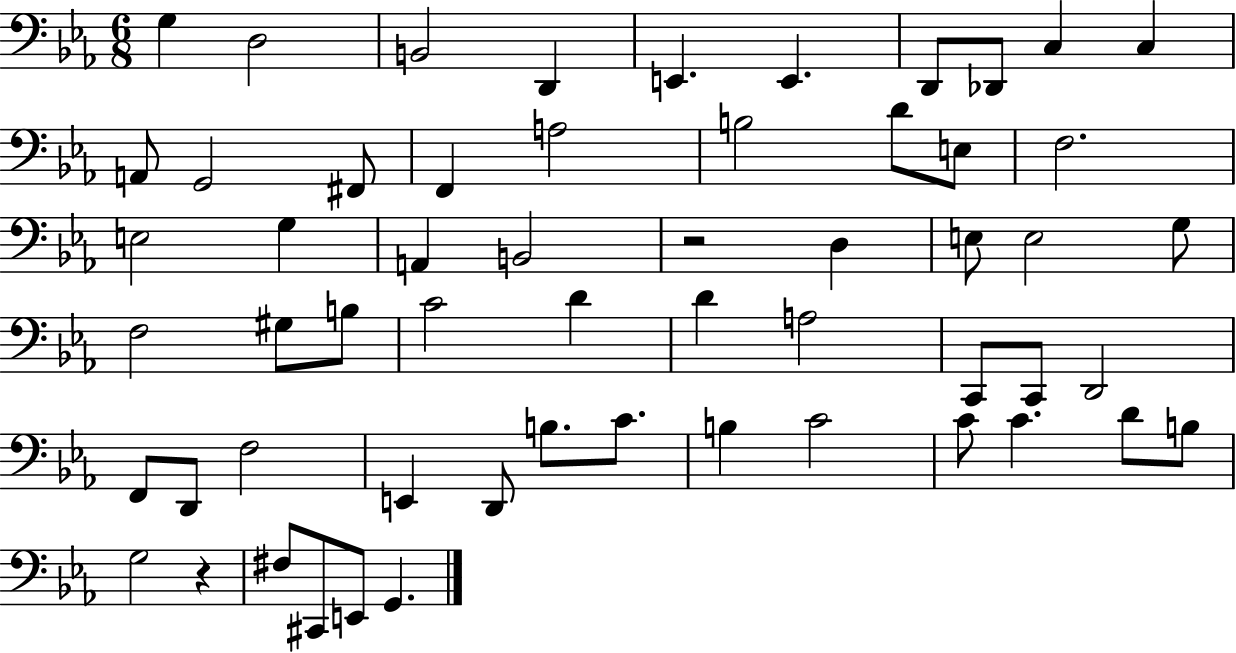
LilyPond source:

{
  \clef bass
  \numericTimeSignature
  \time 6/8
  \key ees \major
  g4 d2 | b,2 d,4 | e,4. e,4. | d,8 des,8 c4 c4 | \break a,8 g,2 fis,8 | f,4 a2 | b2 d'8 e8 | f2. | \break e2 g4 | a,4 b,2 | r2 d4 | e8 e2 g8 | \break f2 gis8 b8 | c'2 d'4 | d'4 a2 | c,8 c,8 d,2 | \break f,8 d,8 f2 | e,4 d,8 b8. c'8. | b4 c'2 | c'8 c'4. d'8 b8 | \break g2 r4 | fis8 cis,8 e,8 g,4. | \bar "|."
}